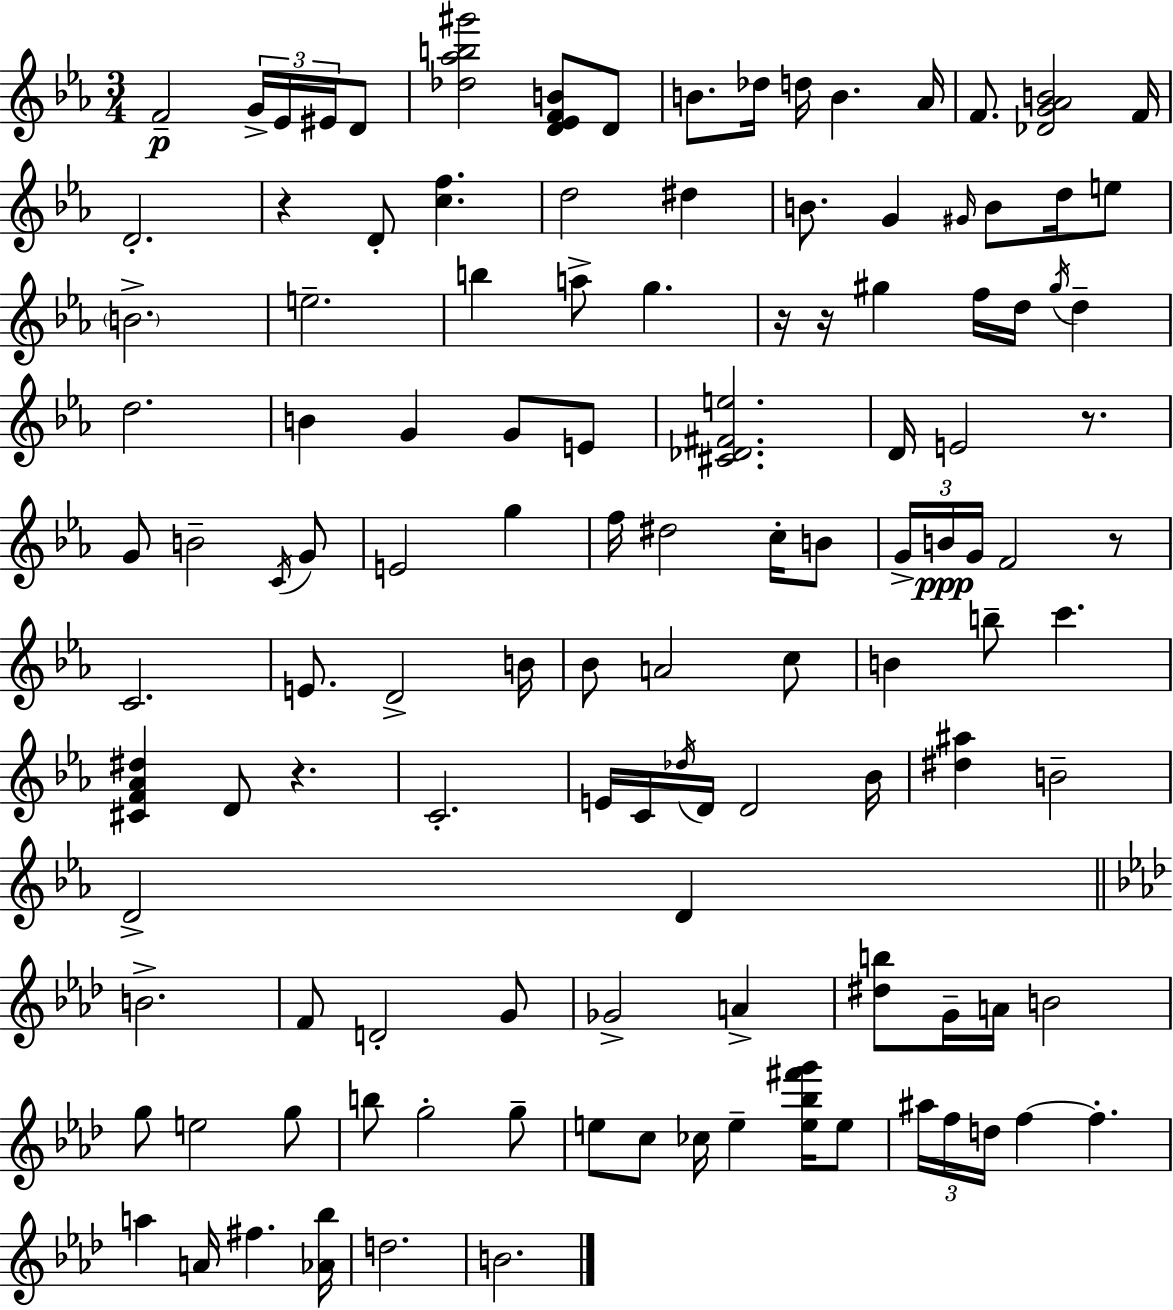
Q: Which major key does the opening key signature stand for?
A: Eb major